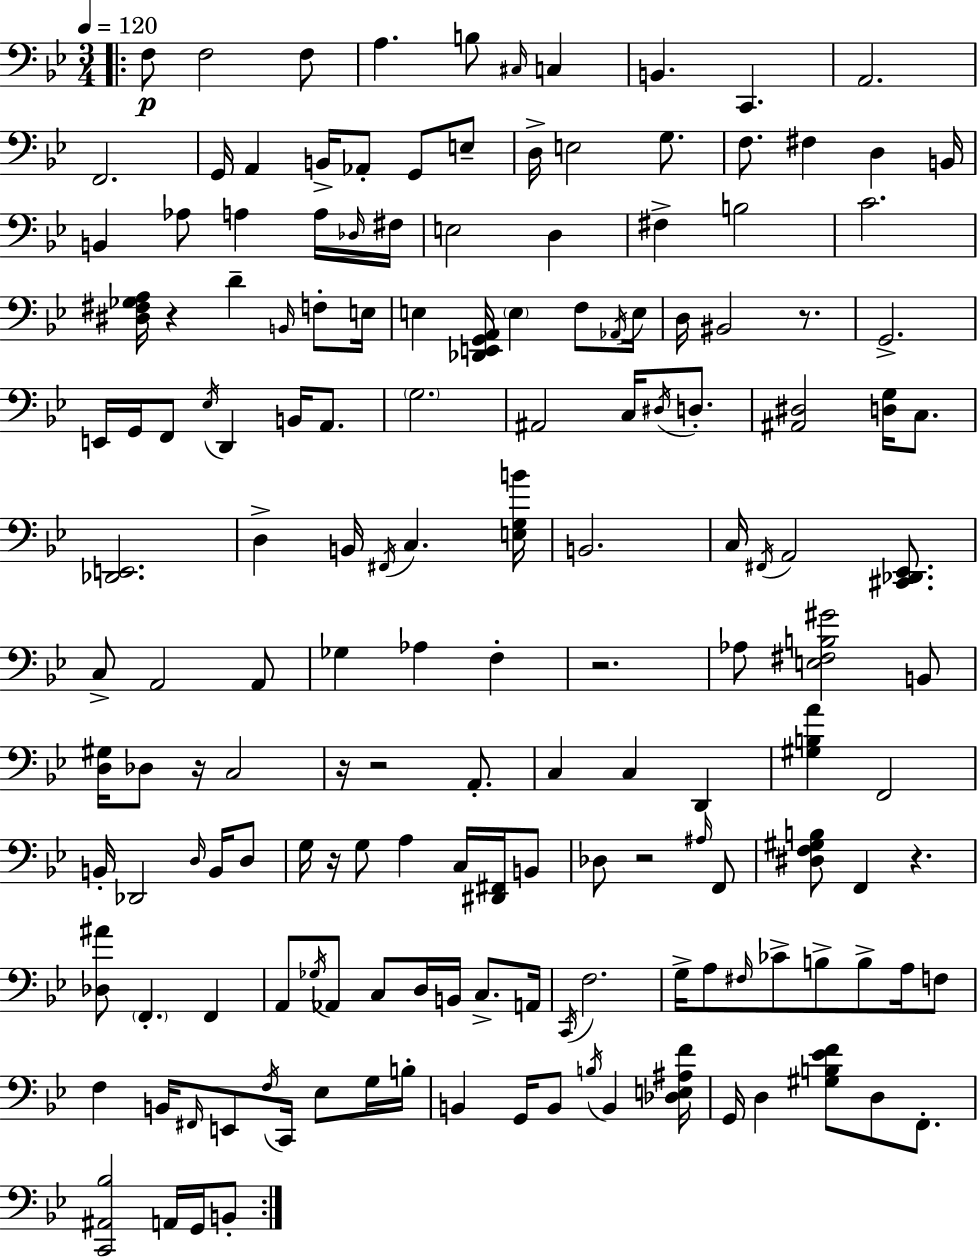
F3/e F3/h F3/e A3/q. B3/e {C#3/s} C3/q B2/q. C2/q. A2/h. F2/h. G2/s A2/q B2/s Ab2/e G2/e E3/e D3/s E3/h G3/e. F3/e. F#3/q D3/q B2/s B2/q Ab3/e A3/q A3/s {Db3/s} F#3/s E3/h D3/q F#3/q B3/h C4/h. [D#3,F#3,Gb3,A3]/s R/q D4/q {B2/s} F3/e E3/s E3/q [Db2,E2,G2,A2]/s E3/q F3/e {Ab2/s} E3/s D3/s B#2/h R/e. G2/h. E2/s G2/s F2/e {Eb3/s} D2/q B2/s A2/e. G3/h. A#2/h C3/s {D#3/s} D3/e. [A#2,D#3]/h [D3,G3]/s C3/e. [Db2,E2]/h. D3/q B2/s {F#2/s} C3/q. [E3,G3,B4]/s B2/h. C3/s {F#2/s} A2/h [C#2,Db2,Eb2]/e. C3/e A2/h A2/e Gb3/q Ab3/q F3/q R/h. Ab3/e [E3,F#3,B3,G#4]/h B2/e [D3,G#3]/s Db3/e R/s C3/h R/s R/h A2/e. C3/q C3/q D2/q [G#3,B3,A4]/q F2/h B2/s Db2/h {D3/s} B2/s D3/e G3/s R/s G3/e A3/q C3/s [D#2,F#2]/s B2/e Db3/e R/h {A#3/s} F2/e [D#3,F3,G#3,B3]/e F2/q R/q. [Db3,A#4]/e F2/q. F2/q A2/e {Gb3/s} Ab2/e C3/e D3/s B2/s C3/e. A2/s {C2/s} F3/h. G3/s A3/e {F#3/s} Cb4/e B3/e B3/e A3/s F3/e F3/q B2/s {F#2/s} E2/e {F3/s} C2/s Eb3/e G3/s B3/s B2/q G2/s B2/e {B3/s} B2/q [Db3,E3,A#3,F4]/s G2/s D3/q [G#3,B3,Eb4,F4]/e D3/e F2/e. [C2,A#2,Bb3]/h A2/s G2/s B2/e